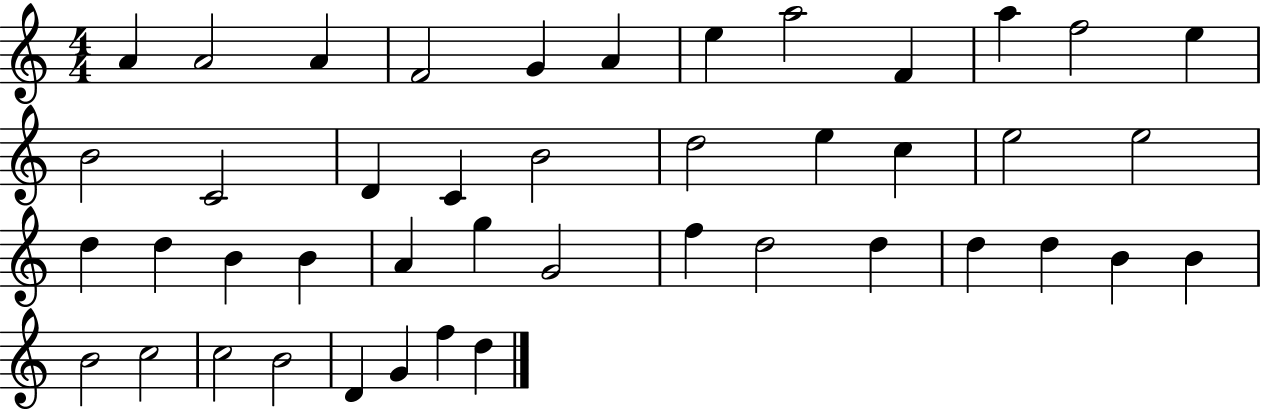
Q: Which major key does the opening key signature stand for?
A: C major